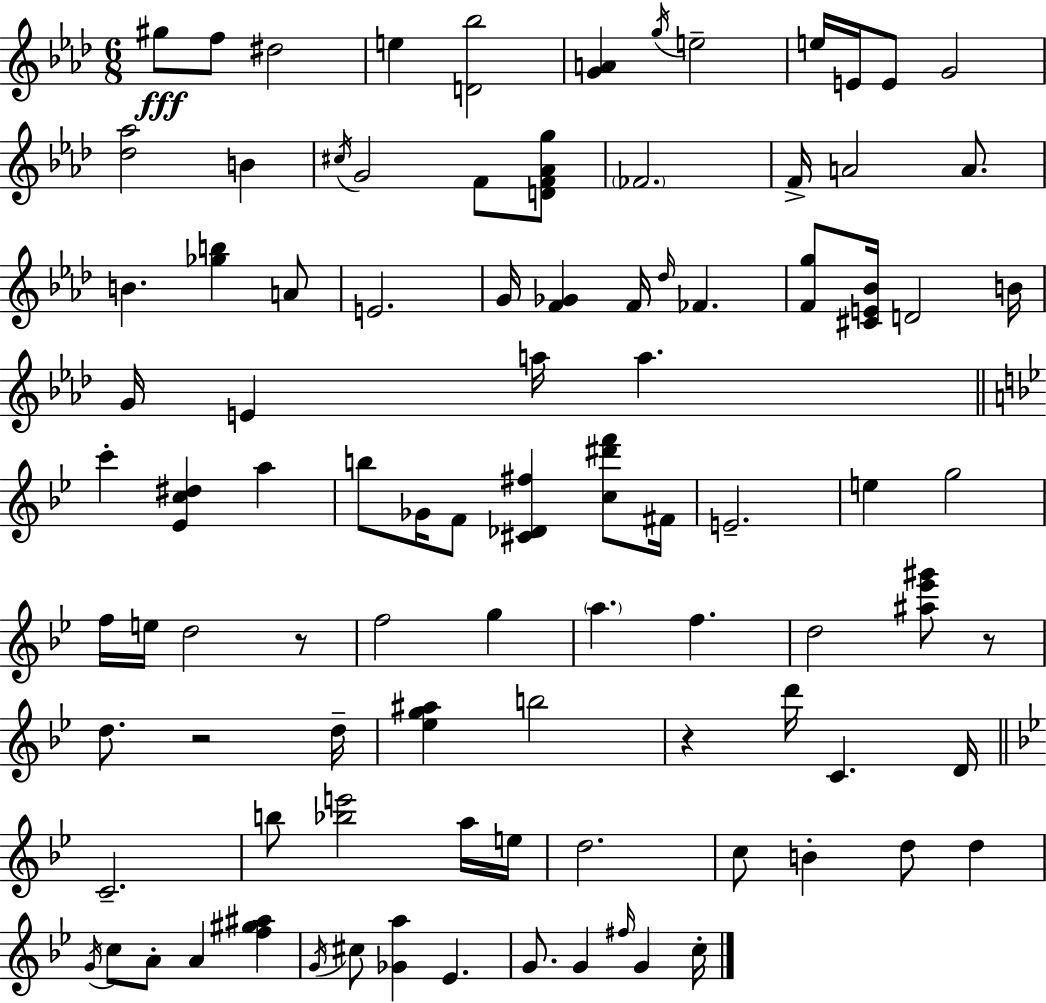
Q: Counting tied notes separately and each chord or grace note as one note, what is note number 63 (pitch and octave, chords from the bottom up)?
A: [Eb5,G5,A#5]